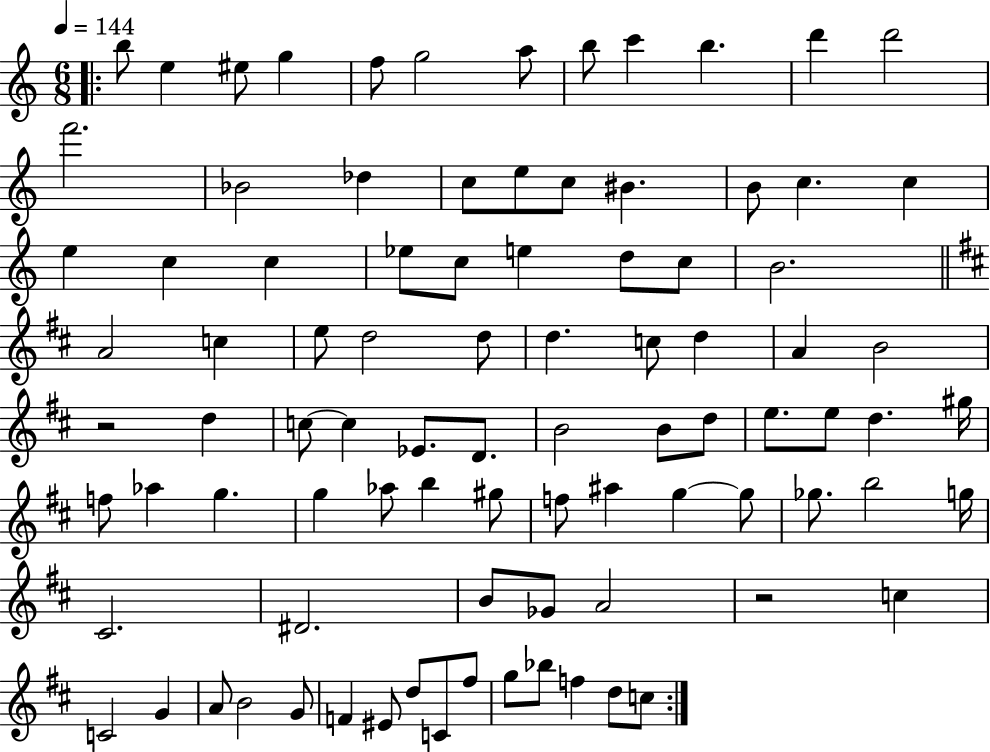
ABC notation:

X:1
T:
M:6/8
L:1/8
Q:1/4=144
K:C
|: b e2 ^e g2 | f g4 a | b c'2 b3 | d'2 d'4 |
f'6 | _B4 _d2 | c e c ^B3 | B c3 c2 |
e2 c2 c2 | _e c =e2 d c | B6 ||
K:Bm
A4 =c2 | e d4 d | d3 =c d2 | A2 B4 |
z4 d2 | =c- =c2 _E3/2 D3/2 | B4 B d | e3/2 e d3 ^g/2 |
=f _a2 g3 | g2 _a b2 ^g | =f ^a2 g2- g | _g3/2 b4 =g/2 |
C6 | ^D6 | B _G A4 | z4 =c2 |
=C4 G2 | A B4 G | =F2 ^E d =C ^f | g _b =f2 d =c :|